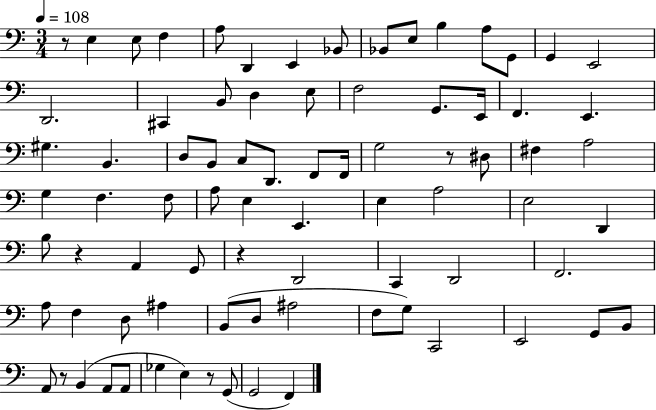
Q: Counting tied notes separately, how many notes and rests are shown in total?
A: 81